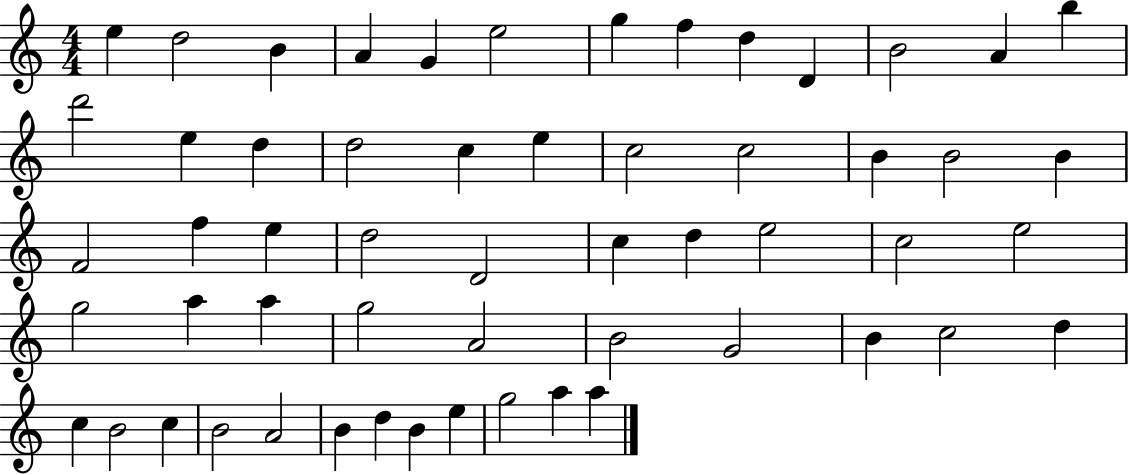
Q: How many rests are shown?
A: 0